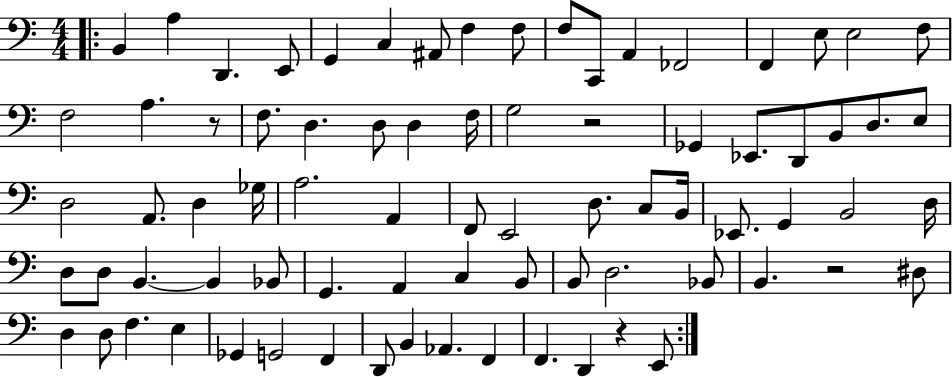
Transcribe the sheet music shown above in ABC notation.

X:1
T:
M:4/4
L:1/8
K:C clef=bass
|: B,,2 A,2 D,,3 E,, | G,,2 C,2 ^A,, F,2 F, | F, C,, A,,2 _F,,4 | F,,2 E, E,4 F, |
F,4 A,3 z | F,3/2 D,3 D, D,2 F,/2 | G,4 z4 | _G,,2 _E,,3/2 D,, B,, D,3/2 =E, |
D,4 A,,3/2 D,2 _G,/2 | A,6 A,,2 | F,, E,,4 D,3/2 C, B,,/2 | _E,,3/2 G,,2 B,,4 D,/2 |
D, D, B,,3- B,,2 _B,, | G,,3 A,,2 C,2 B,, | B,, D,6 _B,, | B,,3 z4 ^D, |
D,2 D, F,3 E,2 | _G,,2 =G,,4 F,,2 | D,, B,,2 _A,,3 F,,2 | F,,3 D,,2 z2 E,, :|